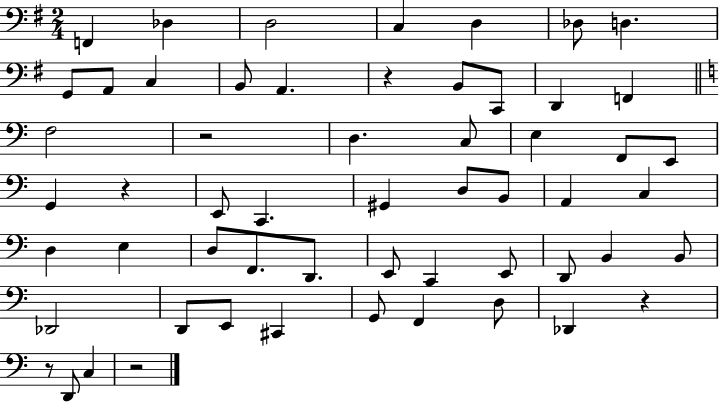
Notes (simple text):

F2/q Db3/q D3/h C3/q D3/q Db3/e D3/q. G2/e A2/e C3/q B2/e A2/q. R/q B2/e C2/e D2/q F2/q F3/h R/h D3/q. C3/e E3/q F2/e E2/e G2/q R/q E2/e C2/q. G#2/q D3/e B2/e A2/q C3/q D3/q E3/q D3/e F2/e. D2/e. E2/e C2/q E2/e D2/e B2/q B2/e Db2/h D2/e E2/e C#2/q G2/e F2/q D3/e Db2/q R/q R/e D2/e C3/q R/h